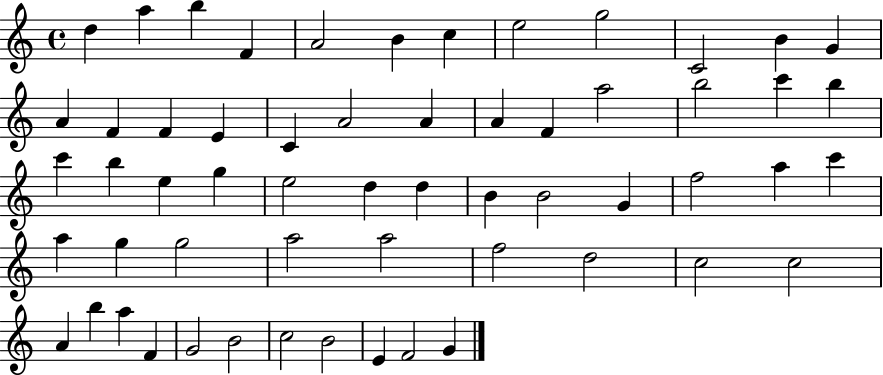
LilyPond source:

{
  \clef treble
  \time 4/4
  \defaultTimeSignature
  \key c \major
  d''4 a''4 b''4 f'4 | a'2 b'4 c''4 | e''2 g''2 | c'2 b'4 g'4 | \break a'4 f'4 f'4 e'4 | c'4 a'2 a'4 | a'4 f'4 a''2 | b''2 c'''4 b''4 | \break c'''4 b''4 e''4 g''4 | e''2 d''4 d''4 | b'4 b'2 g'4 | f''2 a''4 c'''4 | \break a''4 g''4 g''2 | a''2 a''2 | f''2 d''2 | c''2 c''2 | \break a'4 b''4 a''4 f'4 | g'2 b'2 | c''2 b'2 | e'4 f'2 g'4 | \break \bar "|."
}